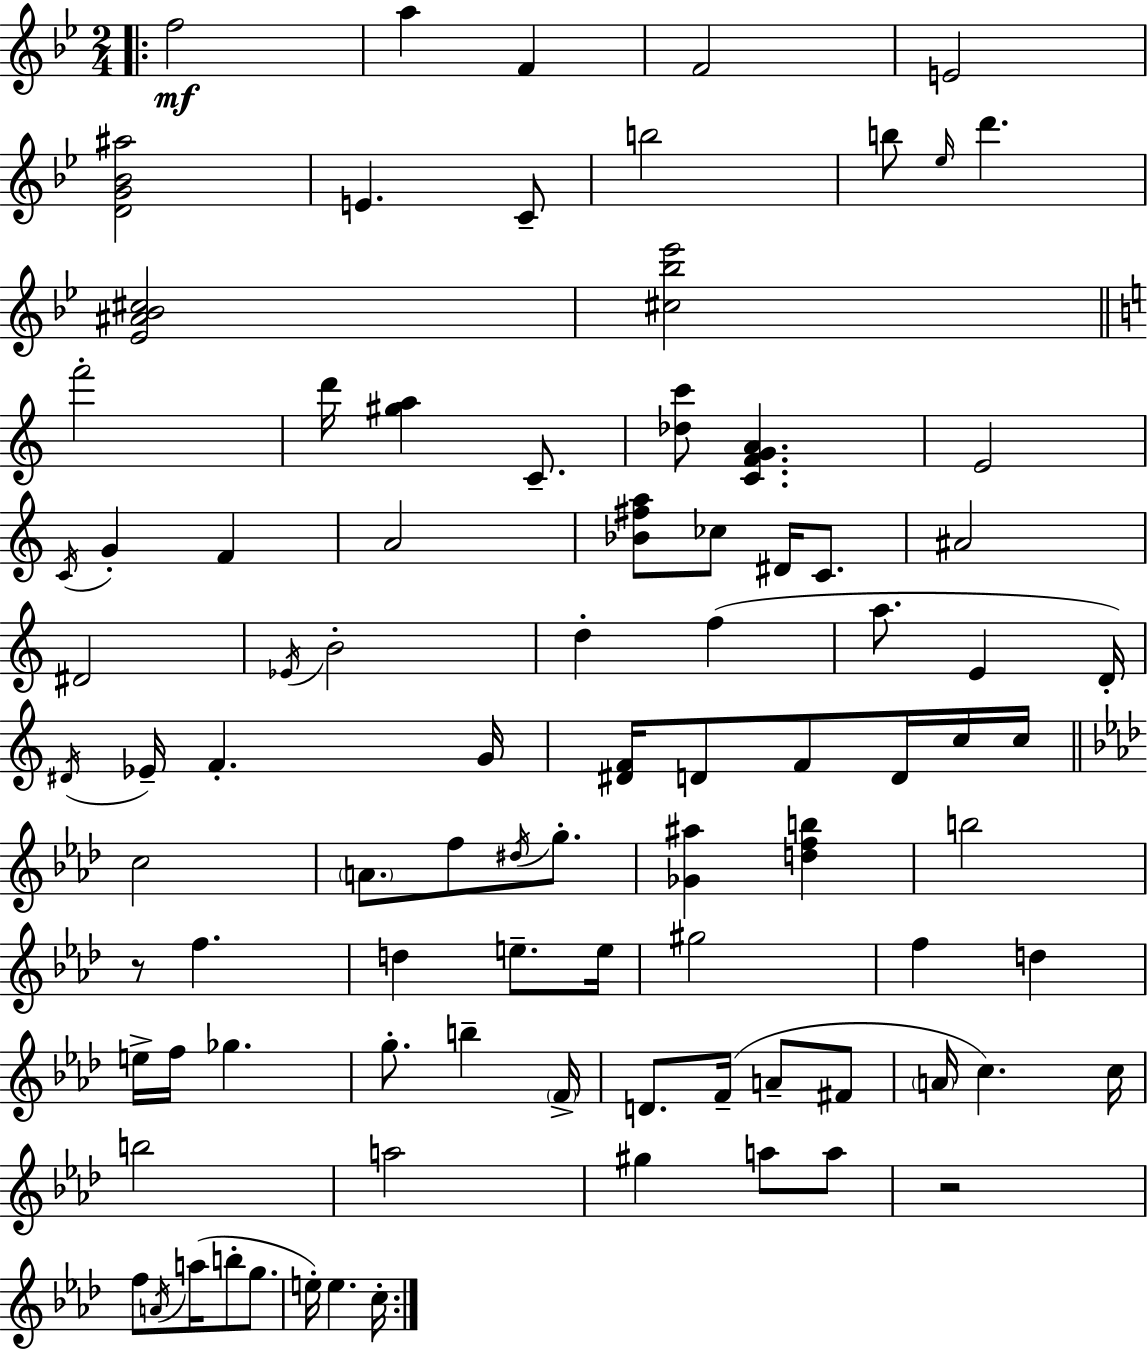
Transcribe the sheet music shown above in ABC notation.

X:1
T:
M:2/4
L:1/8
K:Bb
|: !mf!f4 | a2 F2 | F4 | =E4 |
[DGB^a]4 | =E3 !tenuto!C | =b4 | =b {e/2} d'3 |
[E^AB^c]4 | [^cbe']4 ||
K:Am
.f'4 | d'/2 [^ga]2 !tenuto!C3/2 | [_dc'] [CFGA]3 | E4 |
{/C/2} .G2 F2 | A4 | [_B^fa] _c ^D/2 =C3/2 | ^A4 |
^D4 | {/_E/2} .B4 | .d2 (f2 | a3/2 E2 .D/2) |
{/^D/2} !tenuto!_E/2 .F3 G/2 | [^DF]/2 =D F =D/2 c/2 c/2 ||
K:Fm
c4 | =A3/2 f {/^d/2} .g3/2 | [_G^a]2 [=df=b]2 | =b4 |
z f3 | =d2 !tenuto!=e3/2 =e/2 | ^g4 | f2 =d2 |
!accent!=e/2 f/2 _g3 | .g3/2 !tenuto!=b2 !accent!F/2 | =D3/2 (!tenuto!F/2 !tenuto!=A ^F | =A/2 c3) c/2 |
=b4 | =a4 | ^g2 =a =a | z4 |
f {/=A/2} (=a/2 .=b g3/2 | .=e/2) =e3 .c/2 :|